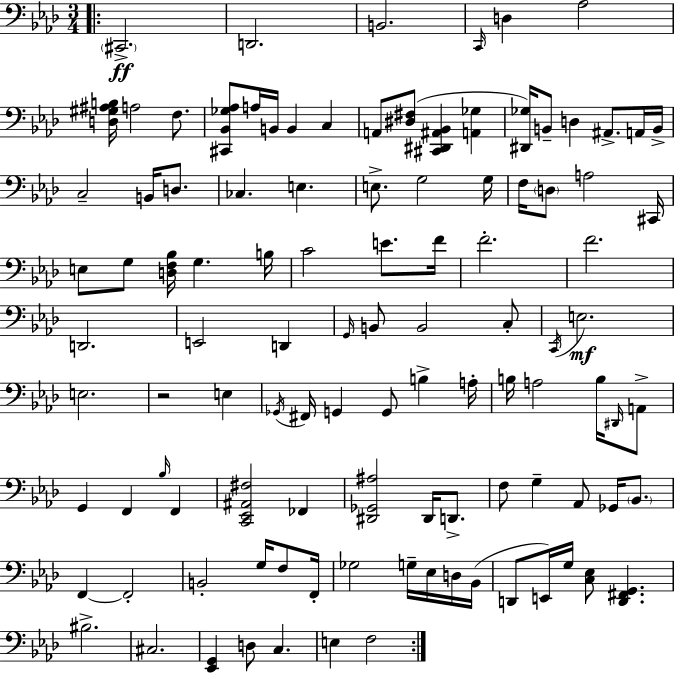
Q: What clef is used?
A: bass